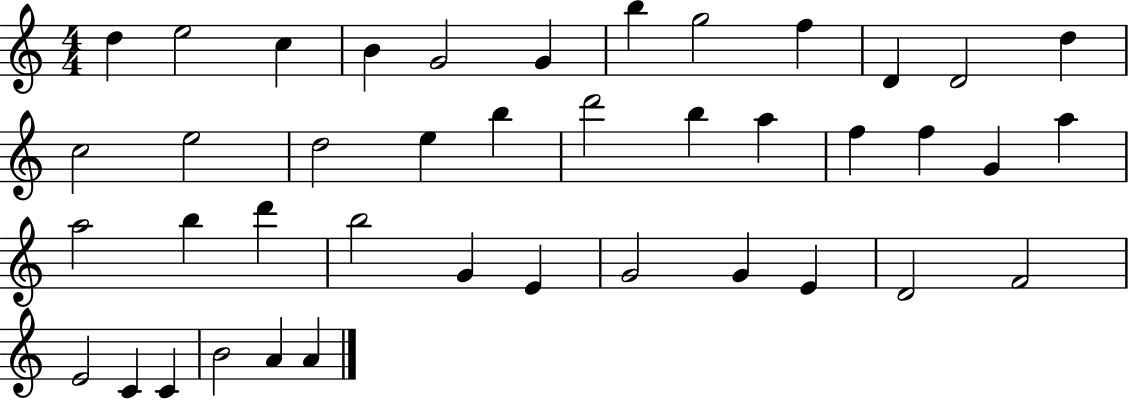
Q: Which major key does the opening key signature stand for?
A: C major